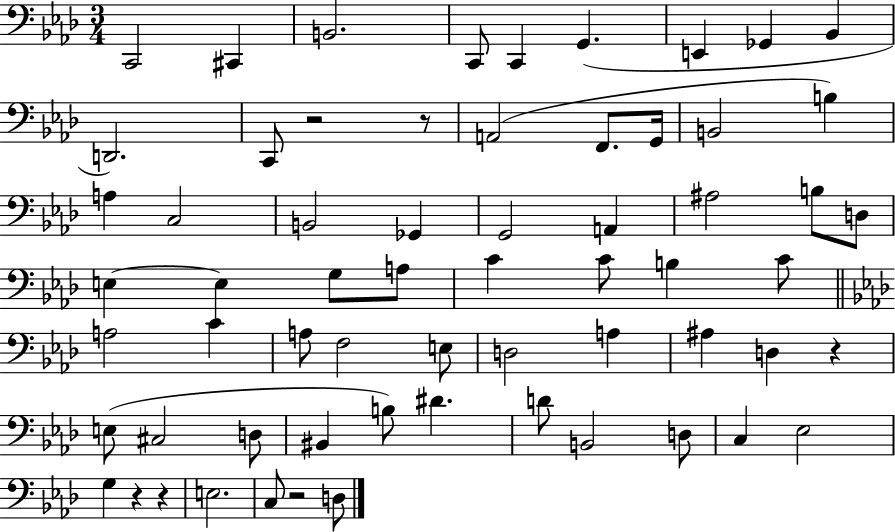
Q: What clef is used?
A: bass